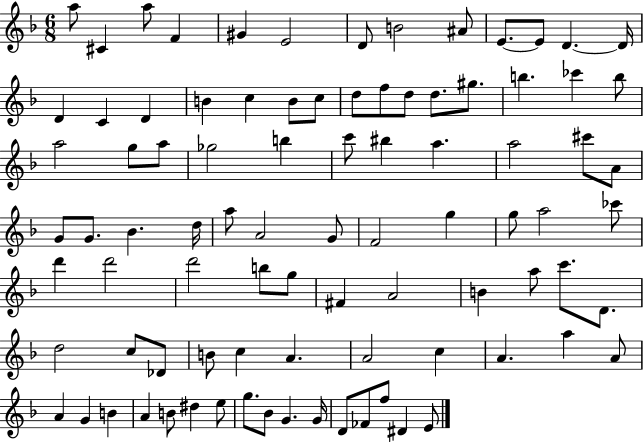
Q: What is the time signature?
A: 6/8